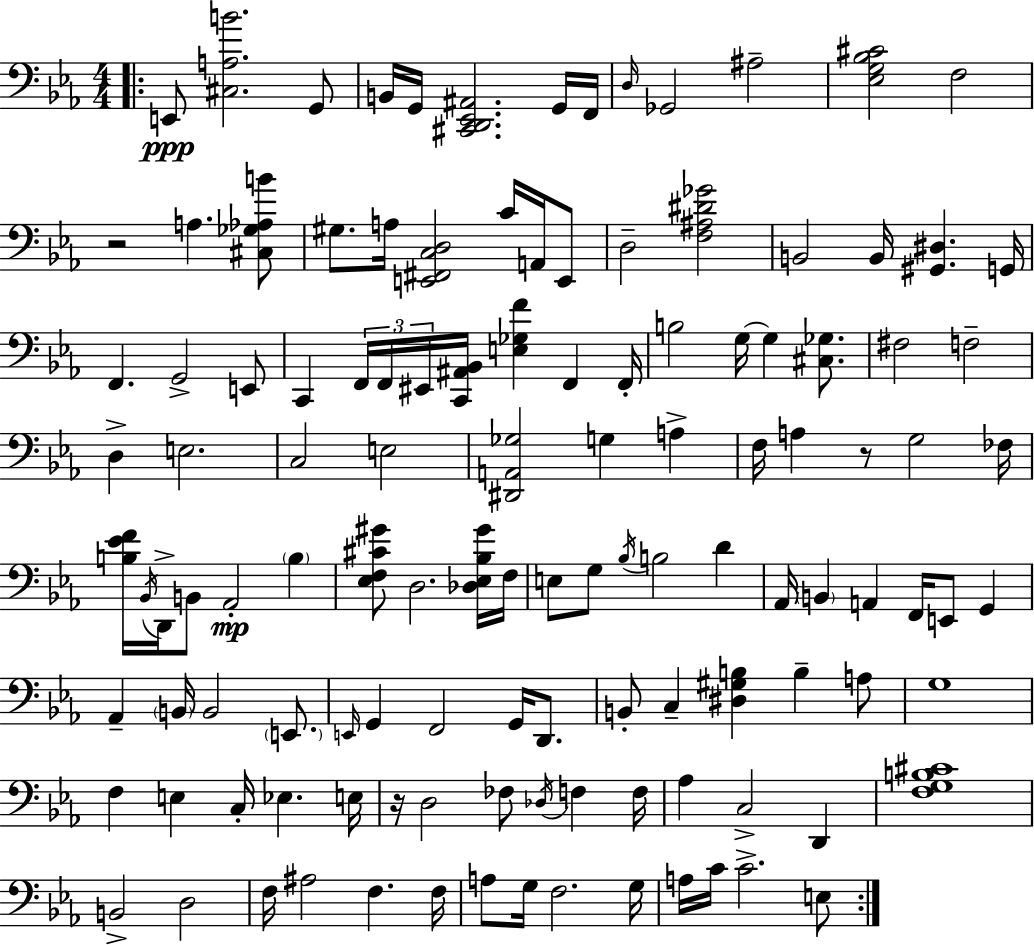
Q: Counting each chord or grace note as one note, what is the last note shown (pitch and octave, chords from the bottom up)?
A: E3